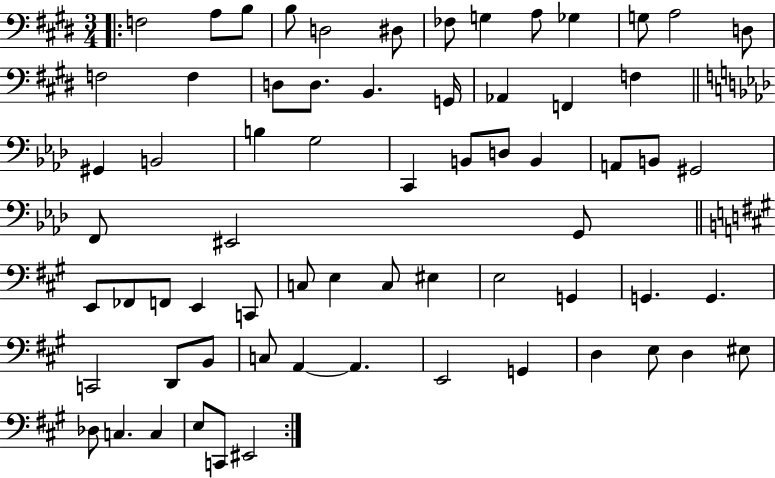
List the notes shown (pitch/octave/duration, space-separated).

F3/h A3/e B3/e B3/e D3/h D#3/e Fb3/e G3/q A3/e Gb3/q G3/e A3/h D3/e F3/h F3/q D3/e D3/e. B2/q. G2/s Ab2/q F2/q F3/q G#2/q B2/h B3/q G3/h C2/q B2/e D3/e B2/q A2/e B2/e G#2/h F2/e E#2/h G2/e E2/e Fb2/e F2/e E2/q C2/e C3/e E3/q C3/e E#3/q E3/h G2/q G2/q. G2/q. C2/h D2/e B2/e C3/e A2/q A2/q. E2/h G2/q D3/q E3/e D3/q E#3/e Db3/e C3/q. C3/q E3/e C2/e E#2/h